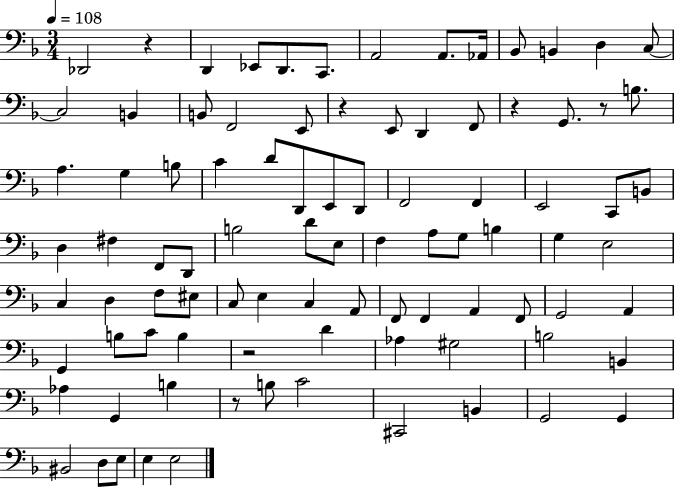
Db2/h R/q D2/q Eb2/e D2/e. C2/e. A2/h A2/e. Ab2/s Bb2/e B2/q D3/q C3/e C3/h B2/q B2/e F2/h E2/e R/q E2/e D2/q F2/e R/q G2/e. R/e B3/e. A3/q. G3/q B3/e C4/q D4/e D2/e E2/e D2/e F2/h F2/q E2/h C2/e B2/e D3/q F#3/q F2/e D2/e B3/h D4/e E3/e F3/q A3/e G3/e B3/q G3/q E3/h C3/q D3/q F3/e E#3/e C3/e E3/q C3/q A2/e F2/e F2/q A2/q F2/e G2/h A2/q G2/q B3/e C4/e B3/q R/h D4/q Ab3/q G#3/h B3/h B2/q Ab3/q G2/q B3/q R/e B3/e C4/h C#2/h B2/q G2/h G2/q B#2/h D3/e E3/e E3/q E3/h